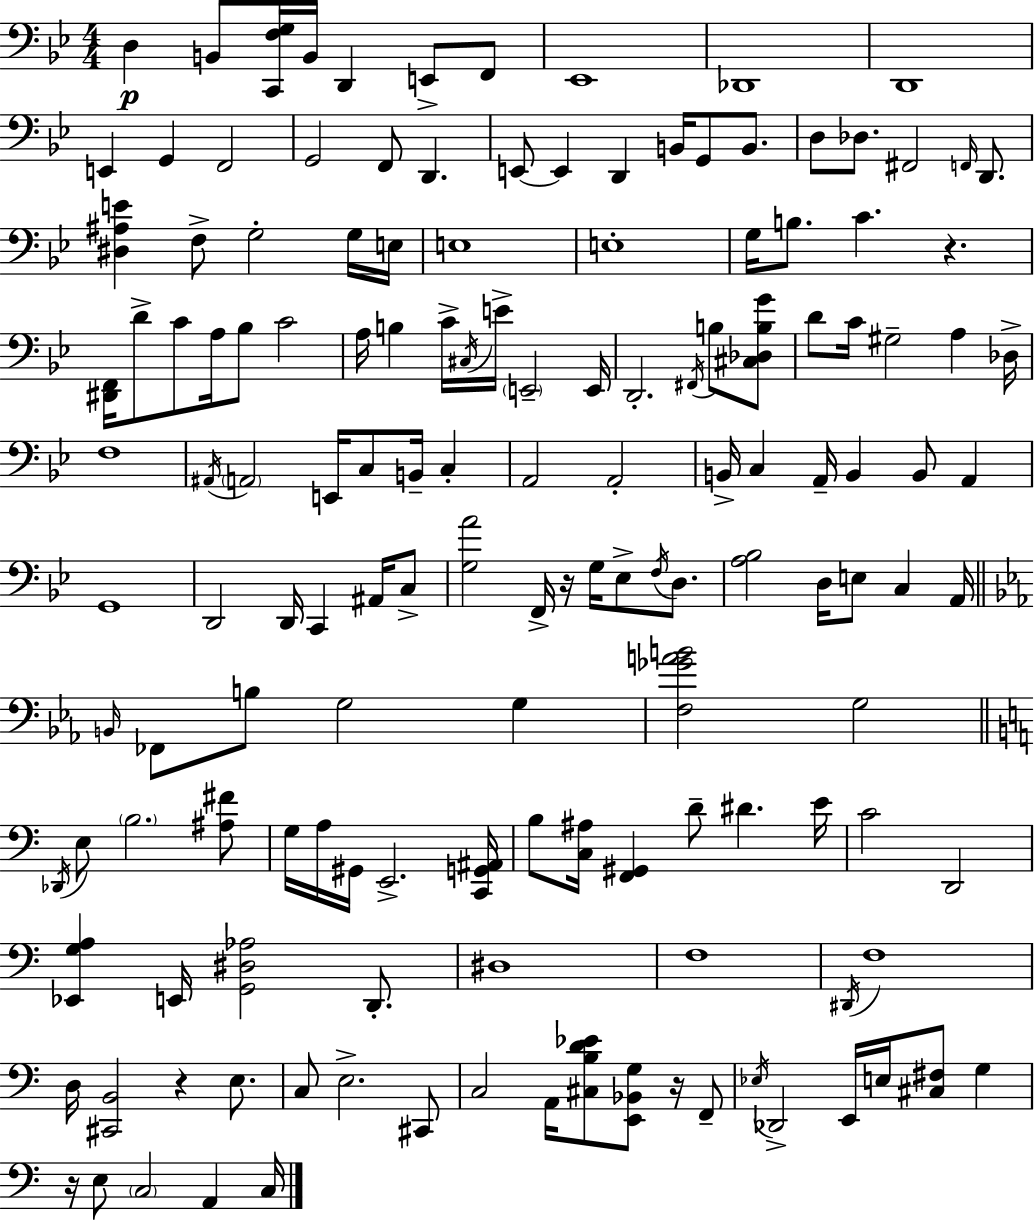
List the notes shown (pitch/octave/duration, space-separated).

D3/q B2/e [C2,F3,G3]/s B2/s D2/q E2/e F2/e Eb2/w Db2/w D2/w E2/q G2/q F2/h G2/h F2/e D2/q. E2/e E2/q D2/q B2/s G2/e B2/e. D3/e Db3/e. F#2/h {F2/s} D2/e. [D#3,A#3,E4]/q F3/e G3/h G3/s E3/s E3/w E3/w G3/s B3/e. C4/q. R/q. [D#2,F2]/s D4/e C4/e A3/s Bb3/e C4/h A3/s B3/q C4/s {C#3/s} E4/s E2/h E2/s D2/h. {F#2/s} B3/e [C#3,Db3,B3,G4]/e D4/e C4/s G#3/h A3/q Db3/s F3/w {A#2/s} A2/h E2/s C3/e B2/s C3/q A2/h A2/h B2/s C3/q A2/s B2/q B2/e A2/q G2/w D2/h D2/s C2/q A#2/s C3/e [G3,A4]/h F2/s R/s G3/s Eb3/e {F3/s} D3/e. [A3,Bb3]/h D3/s E3/e C3/q A2/s {B2/s} Fb2/e B3/e G3/h G3/q [F3,Gb4,A4,B4]/h G3/h {Db2/s} E3/e B3/h. [A#3,F#4]/e G3/s A3/s G#2/s E2/h. [C2,G2,A#2]/s B3/e [C3,A#3]/s [F2,G#2]/q D4/e D#4/q. E4/s C4/h D2/h [Eb2,G3,A3]/q E2/s [G2,D#3,Ab3]/h D2/e. D#3/w F3/w {D#2/s} F3/w D3/s [C#2,B2]/h R/q E3/e. C3/e E3/h. C#2/e C3/h A2/s [C#3,B3,D4,Eb4]/e [E2,Bb2,G3]/e R/s F2/e {Eb3/s} Db2/h E2/s E3/s [C#3,F#3]/e G3/q R/s E3/e C3/h A2/q C3/s